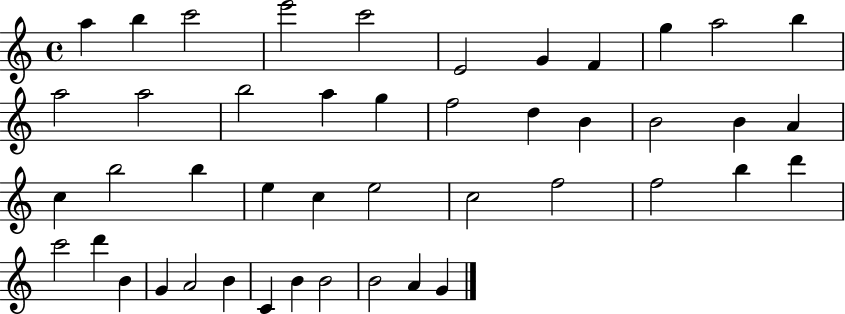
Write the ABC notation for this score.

X:1
T:
M:C
L:1/8
K:C
a2 b2 c'4 | e'4 c'4 | E4 G2 F2 | g2 a4 b2 |
a4 a4 | b4 a2 g2 | f4 d2 B2 | B4 B2 A2 |
c2 b4 b2 | e2 c2 e4 | c4 f4 | f4 b2 d'2 |
c'4 d'2 B2 | G2 A4 B2 | C2 B2 B4 | B4 A2 G2 |]